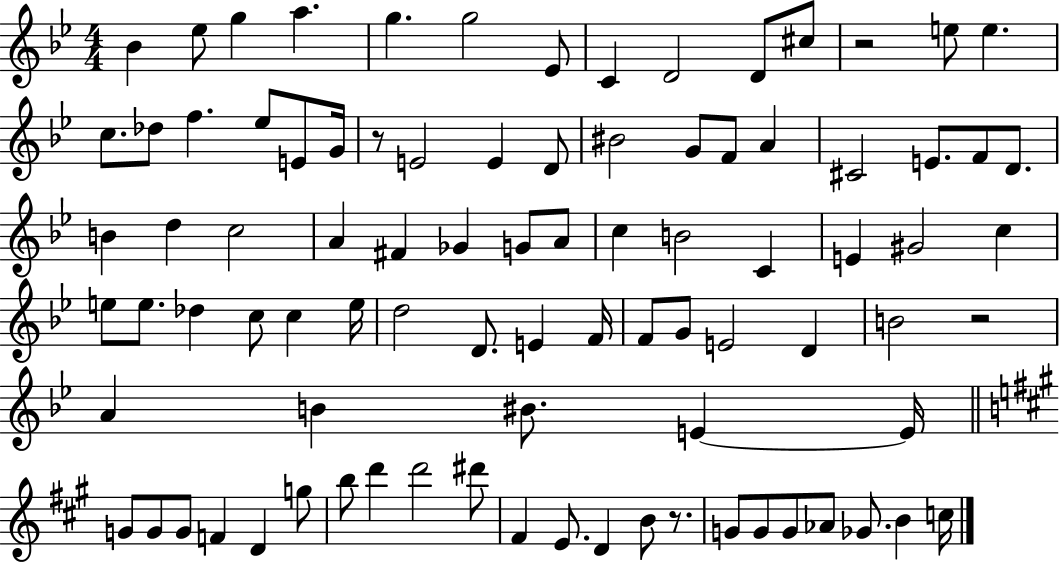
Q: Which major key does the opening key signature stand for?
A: Bb major